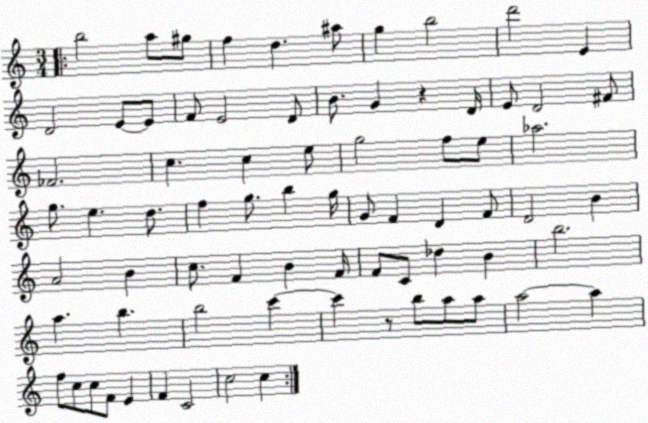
X:1
T:
M:3/4
L:1/8
K:C
|: b4 a ^g | f2 d3 ^a | g2 b4 | d'4 E2 |
D4 E- E | F E4 D | B3/2 G2 z2 D/2 | E D4 ^F |
_F6 | c3 c2 e | g4 f e | _a6 |
g3/2 e3 d3/2 | f2 g3/2 b2 g/2 | G F2 D2 F | D4 B2 |
A4 B2 | c3/2 F2 B2 F/2 | F C _d2 B2 | b6 |
a3 b3 | b4 c'2- | c'2 z b a a | a4- a2 |
f c c F E2 | F2 C4 | c4 c2 :|